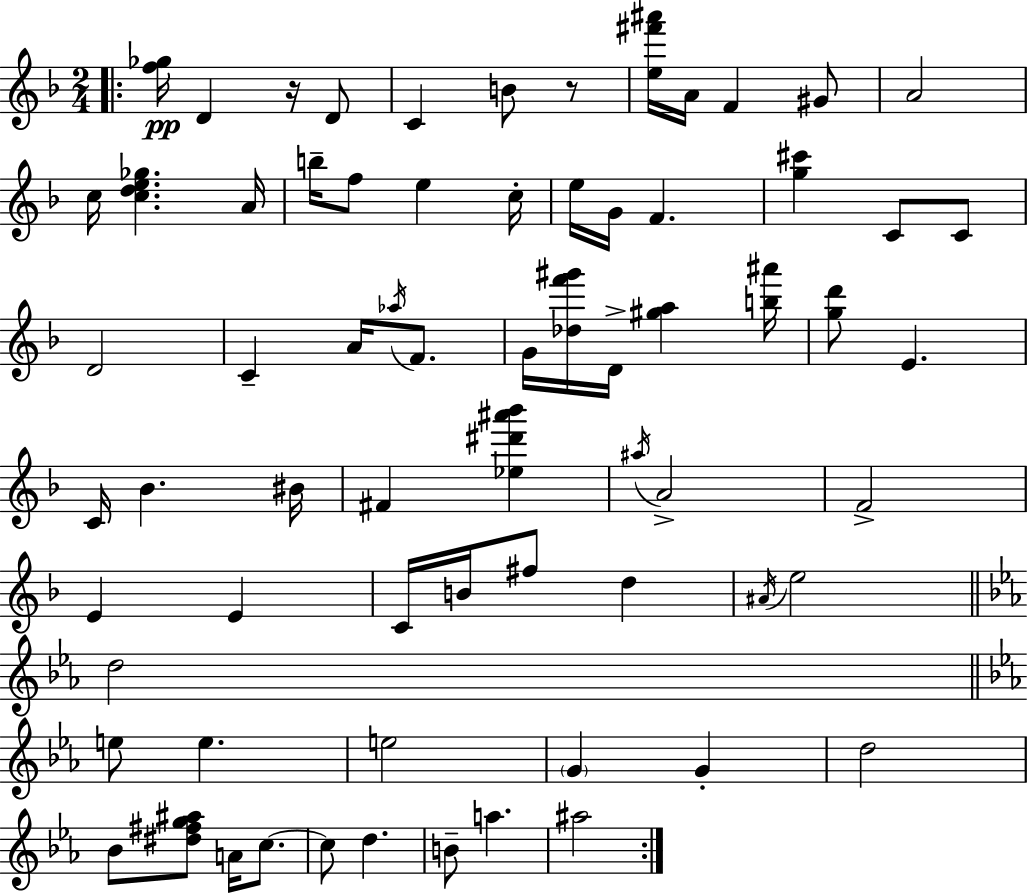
{
  \clef treble
  \numericTimeSignature
  \time 2/4
  \key d \minor
  \repeat volta 2 { \bar ".|:" <f'' ges''>16\pp d'4 r16 d'8 | c'4 b'8 r8 | <e'' fis''' ais'''>16 a'16 f'4 gis'8 | a'2 | \break c''16 <c'' d'' e'' ges''>4. a'16 | b''16-- f''8 e''4 c''16-. | e''16 g'16 f'4. | <g'' cis'''>4 c'8 c'8 | \break d'2 | c'4-- a'16 \acciaccatura { aes''16 } f'8. | g'16 <des'' f''' gis'''>16 d'16-> <gis'' a''>4 <b'' ais'''>16 | <g'' d'''>8 e'4. | \break c'16 bes'4. bis'16 | fis'4 <ees'' dis''' ais''' bes'''>4 | \acciaccatura { ais''16 } a'2-> | f'2-> | \break e'4 e'4 | c'16 b'16 fis''8 d''4 | \acciaccatura { ais'16 } e''2 | \bar "||" \break \key ees \major d''2 | \bar "||" \break \key ees \major e''8 e''4. | e''2 | \parenthesize g'4 g'4-. | d''2 | \break bes'8 <dis'' fis'' g'' ais''>8 a'16 c''8.~ | c''8 d''4. | b'8-- a''4. | ais''2 | \break }
}